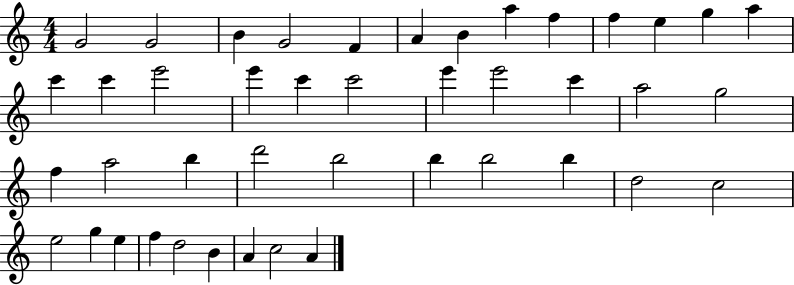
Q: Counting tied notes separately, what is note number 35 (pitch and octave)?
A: E5